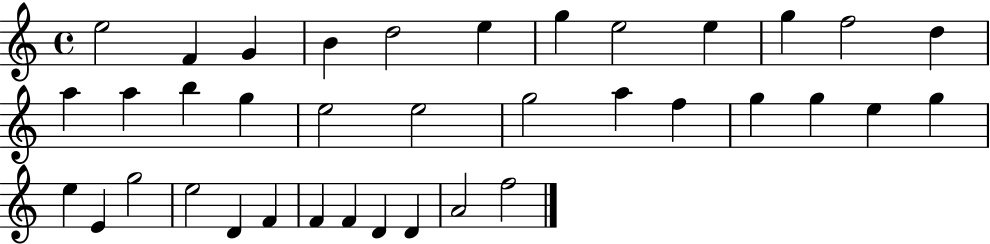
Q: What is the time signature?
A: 4/4